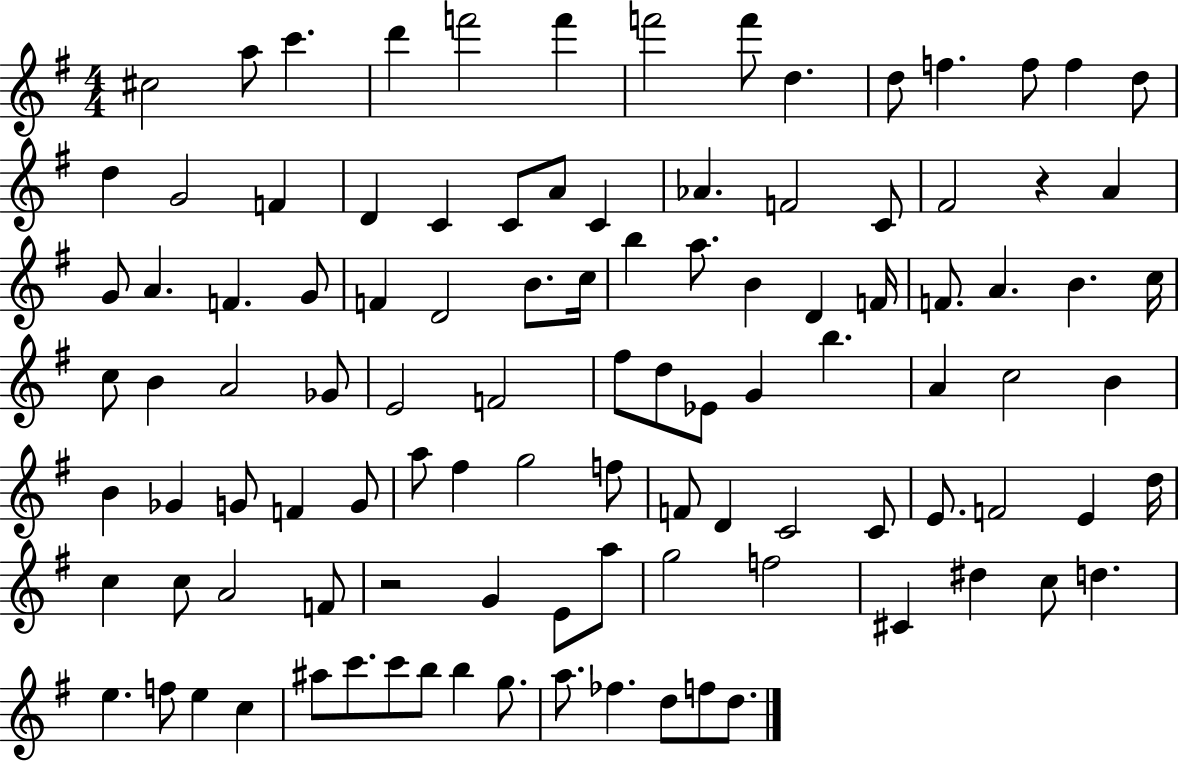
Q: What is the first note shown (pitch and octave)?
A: C#5